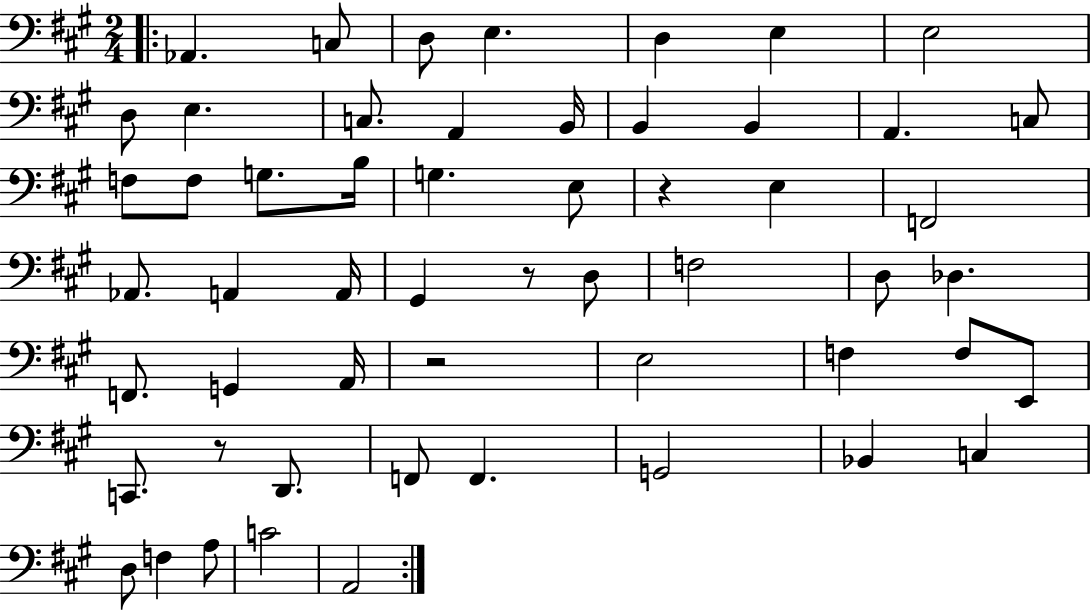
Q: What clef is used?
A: bass